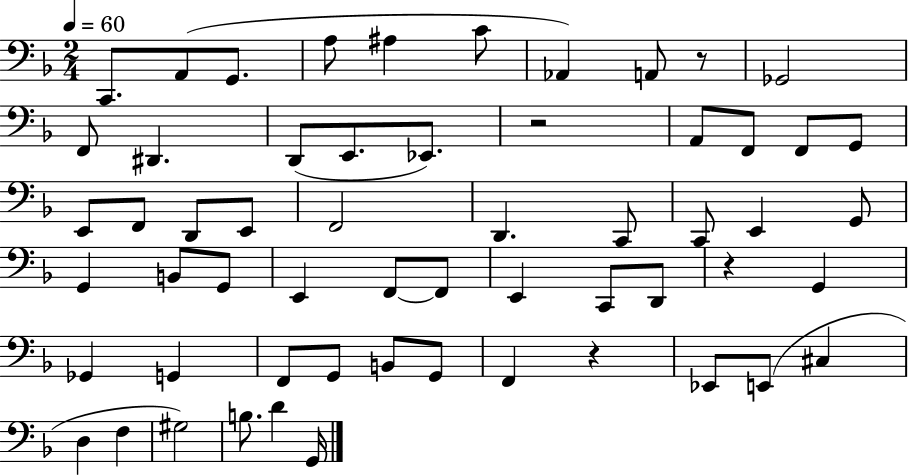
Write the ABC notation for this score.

X:1
T:
M:2/4
L:1/8
Q:1/4=60
K:F clef=bass
C,,3/2 (A,, G,,3/2 | A, ^A,2 C | _A,,2) =A,, z | _G,,4 |
F,, ^D,,3 | (D,, E,,3/2 _E,,3/2) | z4 | A,, F,, F,, G,, |
E,, F,, D,, E,, | F,,4 | D,,3 C,, | C,, E,,2 G,, |
G,,2 =B,, G,, | E,,2 F,,- F,, | E,,2 C,, D,, | z2 G,,2 |
_G,,2 =G,,2 | F,, G,, =B,, G,, | F,,2 z2 | _E,, (=E,, ^C,2 |
D,2 F,2 | ^G,4) | =B,3/2 D2 G,,/2 |]